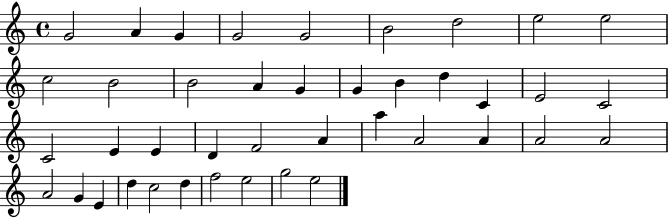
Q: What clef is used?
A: treble